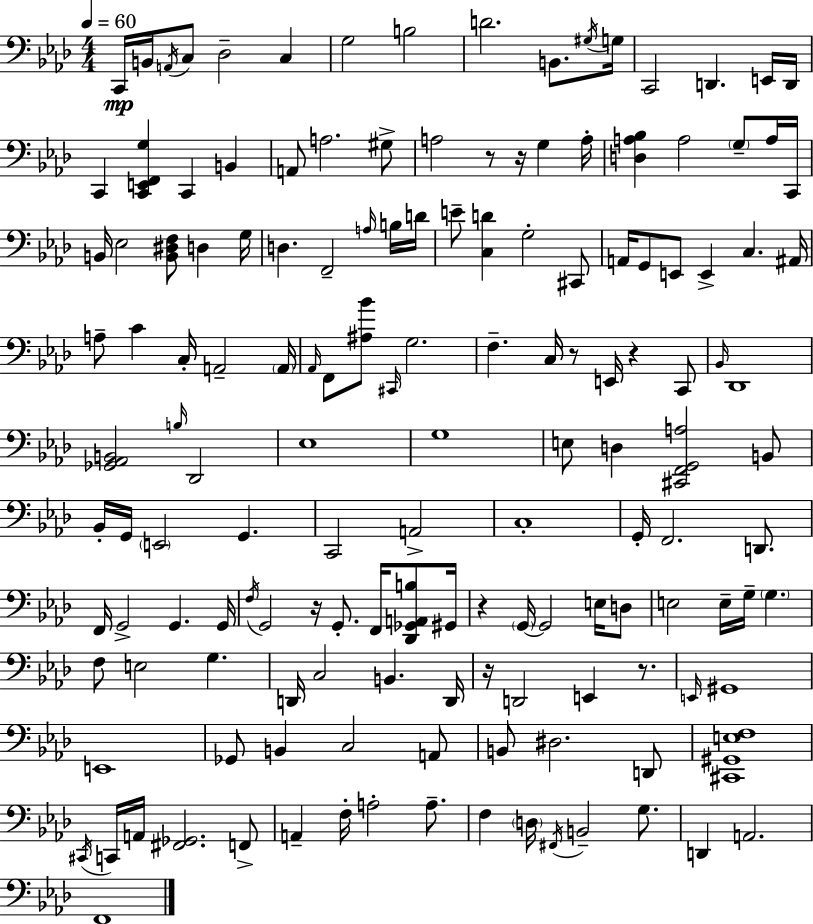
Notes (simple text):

C2/s B2/s {A2/s} C3/e Db3/h C3/q G3/h B3/h D4/h. B2/e. {G#3/s} G3/s C2/h D2/q. E2/s D2/s C2/q [C2,E2,F2,G3]/q C2/q B2/q A2/e A3/h. G#3/e A3/h R/e R/s G3/q A3/s [D3,A3,Bb3]/q A3/h G3/e A3/s C2/s B2/s Eb3/h [B2,D#3,F3]/e D3/q G3/s D3/q. F2/h {A3/s} B3/s D4/s E4/e [C3,D4]/q G3/h C#2/e A2/s G2/e E2/e E2/q C3/q. A#2/s A3/e C4/q C3/s A2/h A2/s {Ab2/s} F2/e [A#3,Bb4]/e {C#2/s} G3/h. F3/q. C3/s R/e E2/s R/q C2/e {Bb2/s} Db2/w [Gb2,Ab2,B2]/h {B3/s} Db2/h Eb3/w G3/w E3/e D3/q [C#2,F2,G2,A3]/h B2/e Bb2/s G2/s E2/h G2/q. C2/h A2/h C3/w G2/s F2/h. D2/e. F2/s G2/h G2/q. G2/s {F3/s} G2/h R/s G2/e. F2/s [Db2,Gb2,A2,B3]/e G#2/s R/q G2/s G2/h E3/s D3/e E3/h E3/s G3/s G3/q. F3/e E3/h G3/q. D2/s C3/h B2/q. D2/s R/s D2/h E2/q R/e. {E2/s} G#2/w E2/w Gb2/e B2/q C3/h A2/e B2/e D#3/h. D2/e [C#2,G#2,E3,F3]/w {C#2/s} C2/s A2/s [F#2,Gb2]/h. F2/e A2/q F3/s A3/h A3/e. F3/q D3/s {F#2/s} B2/h G3/e. D2/q A2/h. F2/w